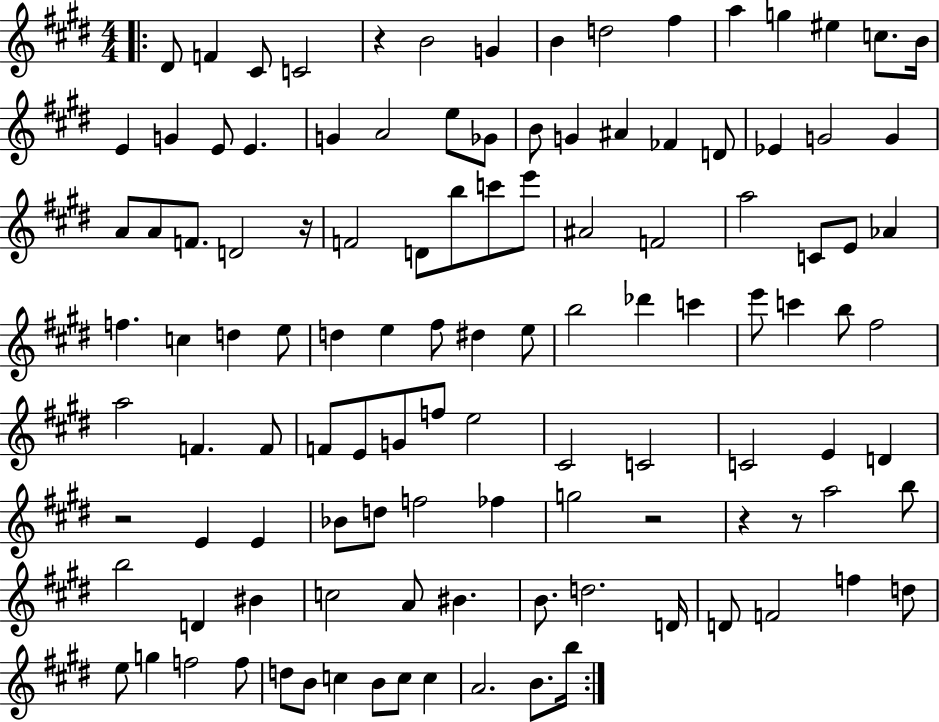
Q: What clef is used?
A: treble